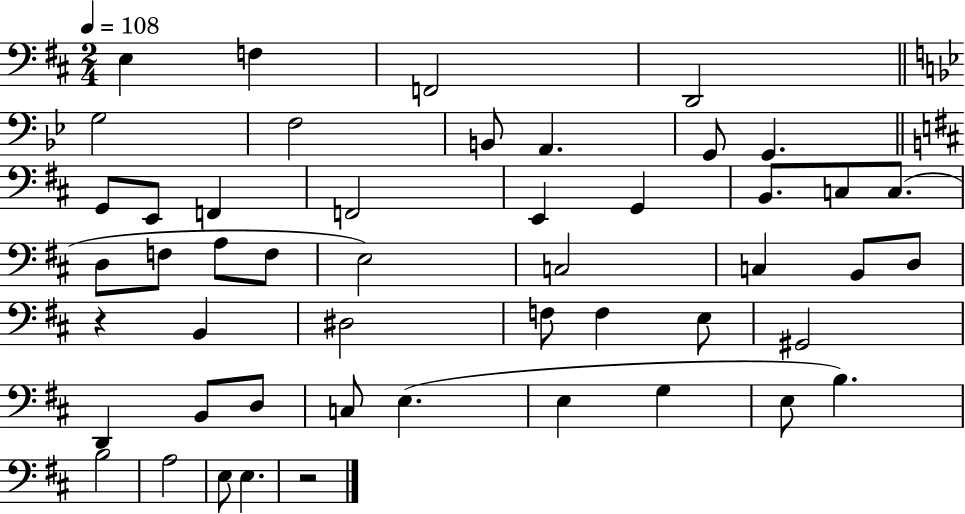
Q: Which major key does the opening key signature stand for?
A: D major